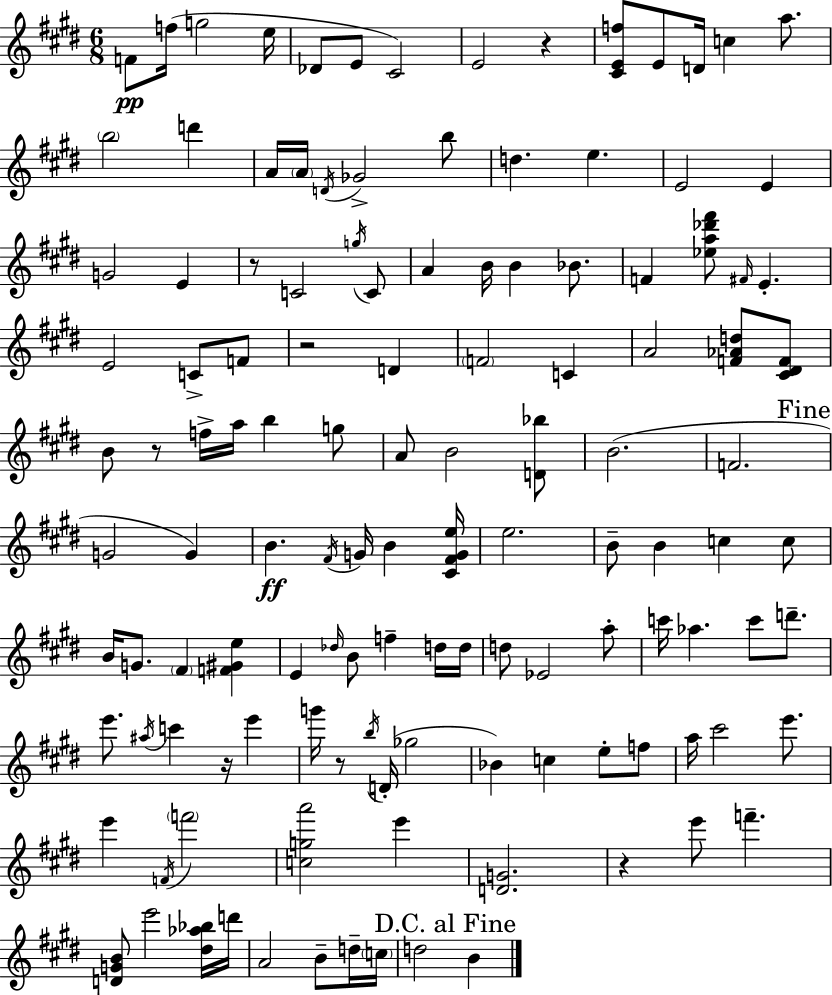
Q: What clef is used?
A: treble